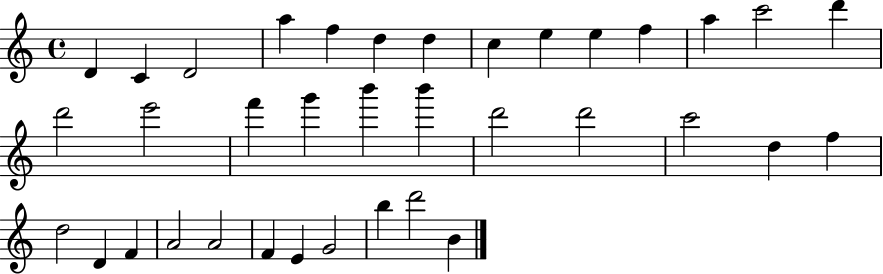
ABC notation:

X:1
T:
M:C
L:1/8
K:C
D2 C2 D4 | a2 f2 d2 d2 | c2 e2 e2 f2 | a2 c'4 d'2 |
d'4 e'4 | f'2 g'2 b'2 b'2 | d'4 d'4 | c'4 d2 f2 |
d4 D2 F2 | A4 A4 | F2 E2 G4 | b2 d'4 B2 |]